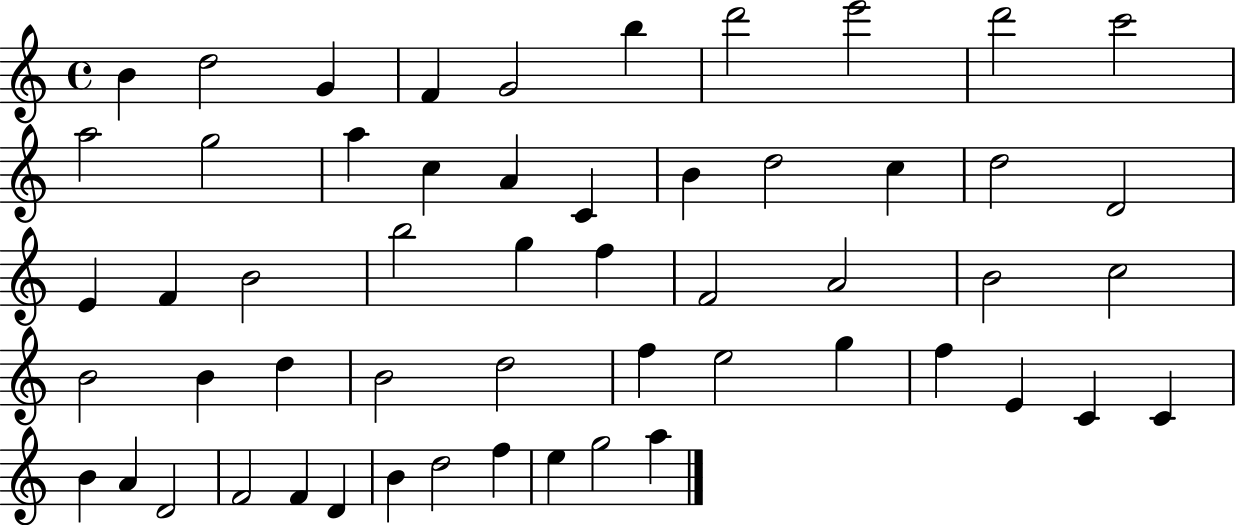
B4/q D5/h G4/q F4/q G4/h B5/q D6/h E6/h D6/h C6/h A5/h G5/h A5/q C5/q A4/q C4/q B4/q D5/h C5/q D5/h D4/h E4/q F4/q B4/h B5/h G5/q F5/q F4/h A4/h B4/h C5/h B4/h B4/q D5/q B4/h D5/h F5/q E5/h G5/q F5/q E4/q C4/q C4/q B4/q A4/q D4/h F4/h F4/q D4/q B4/q D5/h F5/q E5/q G5/h A5/q